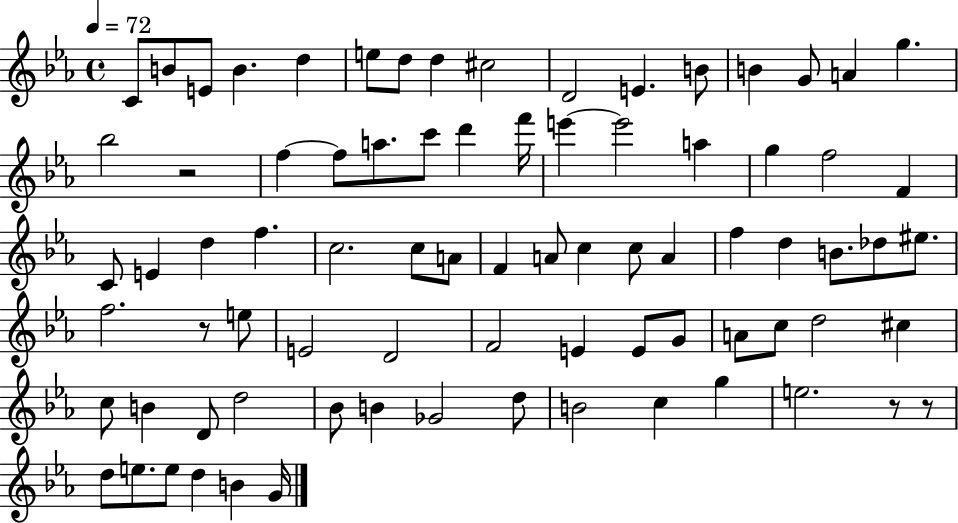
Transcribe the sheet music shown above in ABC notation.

X:1
T:
M:C
L:1/8
Q:1/4=72
K:Eb
C =B =E =B3 d2 | =e d d2 ^c4 | D4 =E3 =B | =B2 G =A2 g3 |
b4 z4 | f2- f =a3/2 c' d'2 f'/2 | =e'2- =e'4 =a2 | g2 f4 F2 |
C =E2 d2 f3 | c6 c =A | F2 =A c2 c =A2 | f2 d2 =B3/2 _d ^e3/2 |
f6 z =e | =E4 D4 | F4 =E2 =E G | =A c d4 ^c2 |
c =B2 D d4 | B =B2 _G4 d | =B4 c2 g2 | =e6 z z |
d =e3/2 =e d2 =B2 G/2 |]